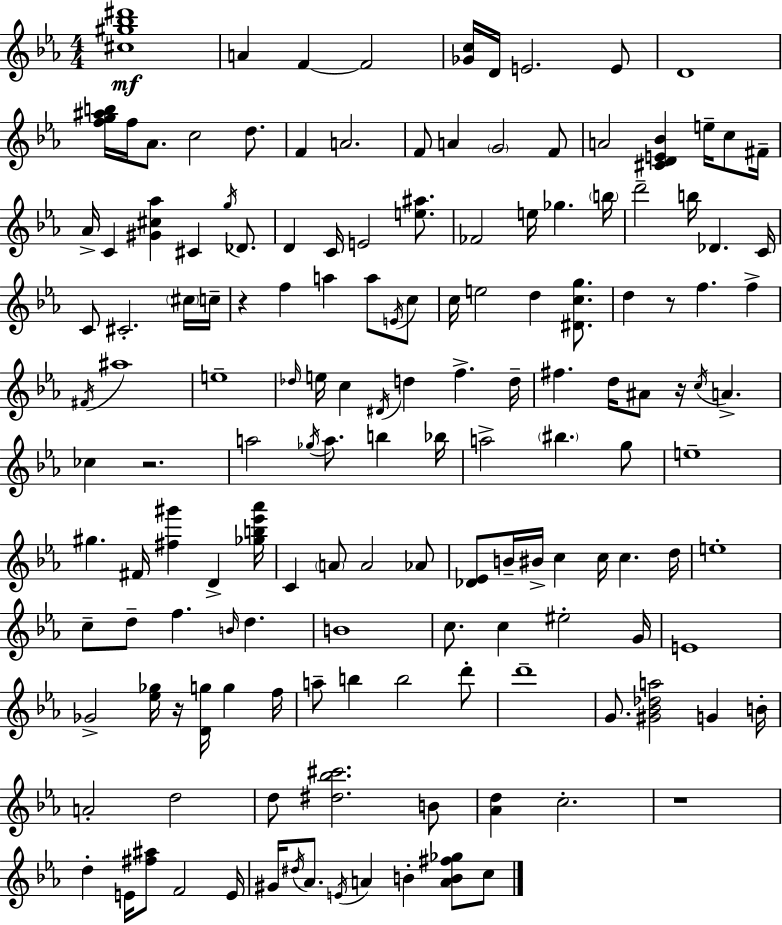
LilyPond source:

{
  \clef treble
  \numericTimeSignature
  \time 4/4
  \key ees \major
  <cis'' gis'' bes'' dis'''>1\mf | a'4 f'4~ f'2 | <ges' c''>16 d'16 e'2. e'8 | d'1 | \break <f'' g'' ais'' b''>16 f''16 aes'8. c''2 d''8. | f'4 a'2. | f'8 a'4 \parenthesize g'2 f'8 | a'2 <cis' d' e' bes'>4 e''16-- c''8 fis'16-- | \break aes'16-> c'4 <gis' cis'' aes''>4 cis'4 \acciaccatura { g''16 } des'8. | d'4 c'16 e'2 <e'' ais''>8. | fes'2 e''16 ges''4. \parenthesize b''16 | d'''2-- b''16 des'4. c'16 | \break c'8 cis'2.-. \parenthesize cis''16 c''16-- | r4 f''4 a''4 a''8 \acciaccatura { e'16 } c''8 | c''16 e''2 d''4 <dis' c'' g''>8. | d''4 r8 f''4. f''4-> | \break \acciaccatura { fis'16 } ais''1 | e''1-- | \grace { des''16 } e''16 c''4 \acciaccatura { dis'16 } d''4 f''4.-> d''16-- | fis''4. d''16 ais'8 r16 \acciaccatura { c''16 } a'4.-> | \break ces''4 r2. | a''2 \acciaccatura { ges''16 } a''8. b''4 bes''16 | a''2-> \parenthesize bis''4. g''8 | e''1-- | \break gis''4. fis'16 <fis'' gis'''>4 d'4-> <ges'' b'' ees''' aes'''>16 | c'4 \parenthesize a'8 a'2 aes'8 | <des' ees'>8 b'16-- bis'16-> c''4 c''16 c''4. d''16 | e''1-. | \break c''8-- d''8-- f''4. \grace { b'16 } d''4. | b'1 | c''8. c''4 eis''2-. g'16 | e'1 | \break ges'2-> <ees'' ges''>16 r16 <d' g''>16 g''4 f''16 | a''8-- b''4 b''2 d'''8-. | d'''1-- | g'8. <gis' bes' des'' a''>2 g'4 b'16-. | \break a'2-. d''2 | d''8 <dis'' bes'' cis'''>2. b'8 | <aes' d''>4 c''2.-. | r1 | \break d''4-. e'16 <fis'' ais''>8 f'2 e'16 | gis'16 \acciaccatura { dis''16 } aes'8. \acciaccatura { e'16 } a'4 b'4-. <a' b' fis'' ges''>8 c''8 | \bar "|."
}